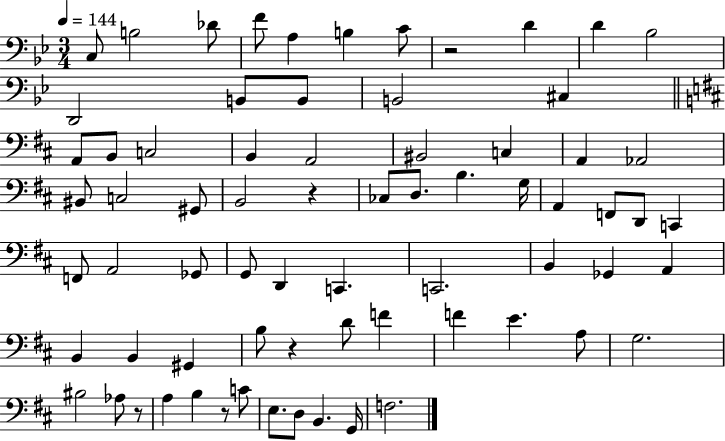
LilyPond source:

{
  \clef bass
  \numericTimeSignature
  \time 3/4
  \key bes \major
  \tempo 4 = 144
  c8 b2 des'8 | f'8 a4 b4 c'8 | r2 d'4 | d'4 bes2 | \break d,2 b,8 b,8 | b,2 cis4 | \bar "||" \break \key d \major a,8 b,8 c2 | b,4 a,2 | bis,2 c4 | a,4 aes,2 | \break bis,8 c2 gis,8 | b,2 r4 | ces8 d8. b4. g16 | a,4 f,8 d,8 c,4 | \break f,8 a,2 ges,8 | g,8 d,4 c,4. | c,2. | b,4 ges,4 a,4 | \break b,4 b,4 gis,4 | b8 r4 d'8 f'4 | f'4 e'4. a8 | g2. | \break bis2 aes8 r8 | a4 b4 r8 c'8 | e8. d8 b,4. g,16 | f2. | \break \bar "|."
}